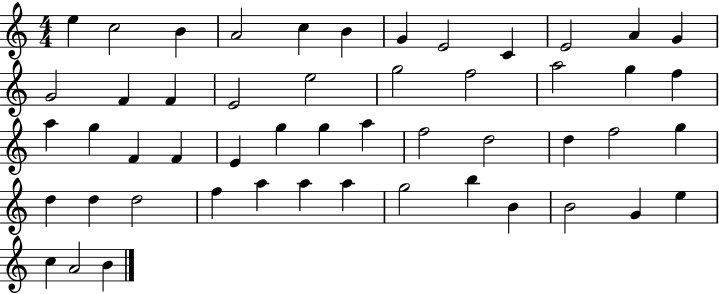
E5/q C5/h B4/q A4/h C5/q B4/q G4/q E4/h C4/q E4/h A4/q G4/q G4/h F4/q F4/q E4/h E5/h G5/h F5/h A5/h G5/q F5/q A5/q G5/q F4/q F4/q E4/q G5/q G5/q A5/q F5/h D5/h D5/q F5/h G5/q D5/q D5/q D5/h F5/q A5/q A5/q A5/q G5/h B5/q B4/q B4/h G4/q E5/q C5/q A4/h B4/q